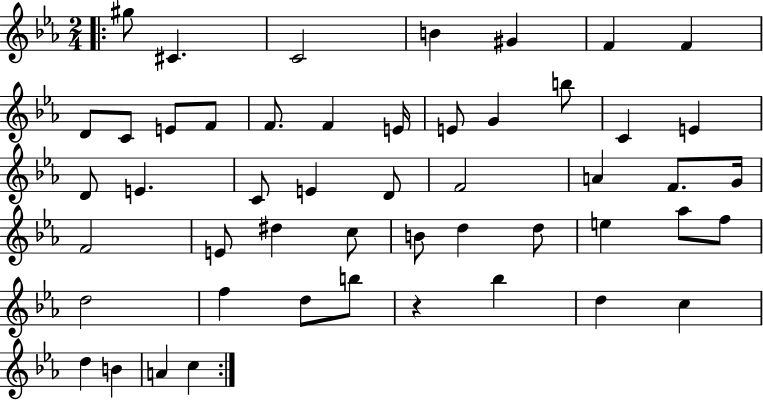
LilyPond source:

{
  \clef treble
  \numericTimeSignature
  \time 2/4
  \key ees \major
  \repeat volta 2 { \bar ".|:" gis''8 cis'4. | c'2 | b'4 gis'4 | f'4 f'4 | \break d'8 c'8 e'8 f'8 | f'8. f'4 e'16 | e'8 g'4 b''8 | c'4 e'4 | \break d'8 e'4. | c'8 e'4 d'8 | f'2 | a'4 f'8. g'16 | \break f'2 | e'8 dis''4 c''8 | b'8 d''4 d''8 | e''4 aes''8 f''8 | \break d''2 | f''4 d''8 b''8 | r4 bes''4 | d''4 c''4 | \break d''4 b'4 | a'4 c''4 | }
}